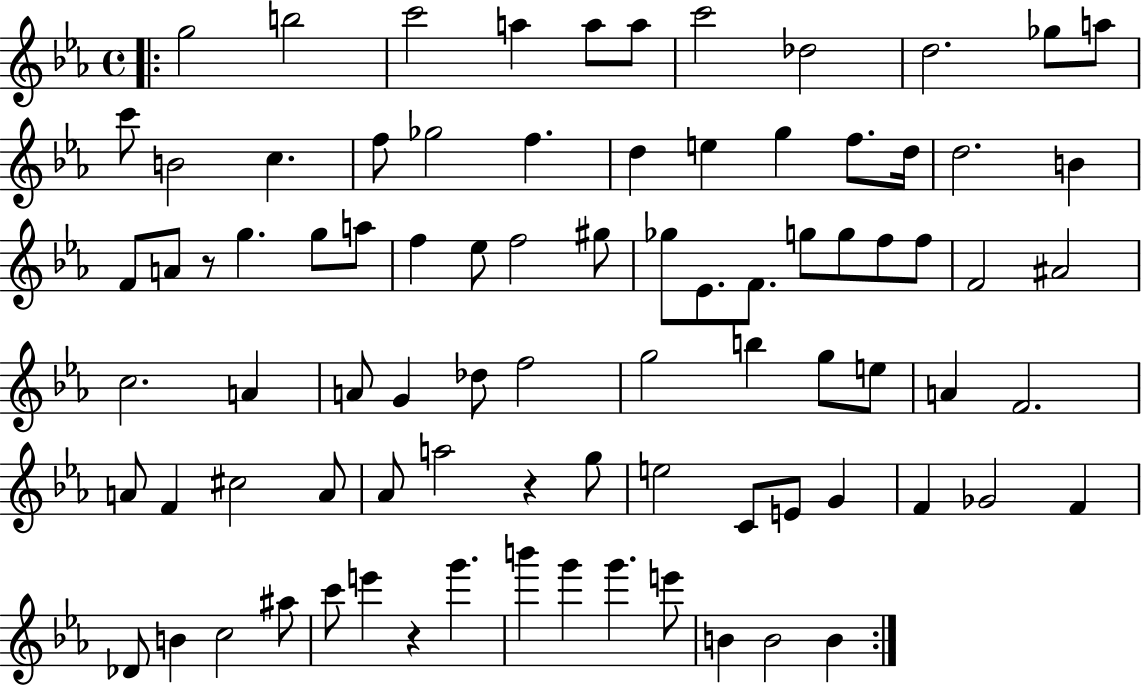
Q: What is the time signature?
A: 4/4